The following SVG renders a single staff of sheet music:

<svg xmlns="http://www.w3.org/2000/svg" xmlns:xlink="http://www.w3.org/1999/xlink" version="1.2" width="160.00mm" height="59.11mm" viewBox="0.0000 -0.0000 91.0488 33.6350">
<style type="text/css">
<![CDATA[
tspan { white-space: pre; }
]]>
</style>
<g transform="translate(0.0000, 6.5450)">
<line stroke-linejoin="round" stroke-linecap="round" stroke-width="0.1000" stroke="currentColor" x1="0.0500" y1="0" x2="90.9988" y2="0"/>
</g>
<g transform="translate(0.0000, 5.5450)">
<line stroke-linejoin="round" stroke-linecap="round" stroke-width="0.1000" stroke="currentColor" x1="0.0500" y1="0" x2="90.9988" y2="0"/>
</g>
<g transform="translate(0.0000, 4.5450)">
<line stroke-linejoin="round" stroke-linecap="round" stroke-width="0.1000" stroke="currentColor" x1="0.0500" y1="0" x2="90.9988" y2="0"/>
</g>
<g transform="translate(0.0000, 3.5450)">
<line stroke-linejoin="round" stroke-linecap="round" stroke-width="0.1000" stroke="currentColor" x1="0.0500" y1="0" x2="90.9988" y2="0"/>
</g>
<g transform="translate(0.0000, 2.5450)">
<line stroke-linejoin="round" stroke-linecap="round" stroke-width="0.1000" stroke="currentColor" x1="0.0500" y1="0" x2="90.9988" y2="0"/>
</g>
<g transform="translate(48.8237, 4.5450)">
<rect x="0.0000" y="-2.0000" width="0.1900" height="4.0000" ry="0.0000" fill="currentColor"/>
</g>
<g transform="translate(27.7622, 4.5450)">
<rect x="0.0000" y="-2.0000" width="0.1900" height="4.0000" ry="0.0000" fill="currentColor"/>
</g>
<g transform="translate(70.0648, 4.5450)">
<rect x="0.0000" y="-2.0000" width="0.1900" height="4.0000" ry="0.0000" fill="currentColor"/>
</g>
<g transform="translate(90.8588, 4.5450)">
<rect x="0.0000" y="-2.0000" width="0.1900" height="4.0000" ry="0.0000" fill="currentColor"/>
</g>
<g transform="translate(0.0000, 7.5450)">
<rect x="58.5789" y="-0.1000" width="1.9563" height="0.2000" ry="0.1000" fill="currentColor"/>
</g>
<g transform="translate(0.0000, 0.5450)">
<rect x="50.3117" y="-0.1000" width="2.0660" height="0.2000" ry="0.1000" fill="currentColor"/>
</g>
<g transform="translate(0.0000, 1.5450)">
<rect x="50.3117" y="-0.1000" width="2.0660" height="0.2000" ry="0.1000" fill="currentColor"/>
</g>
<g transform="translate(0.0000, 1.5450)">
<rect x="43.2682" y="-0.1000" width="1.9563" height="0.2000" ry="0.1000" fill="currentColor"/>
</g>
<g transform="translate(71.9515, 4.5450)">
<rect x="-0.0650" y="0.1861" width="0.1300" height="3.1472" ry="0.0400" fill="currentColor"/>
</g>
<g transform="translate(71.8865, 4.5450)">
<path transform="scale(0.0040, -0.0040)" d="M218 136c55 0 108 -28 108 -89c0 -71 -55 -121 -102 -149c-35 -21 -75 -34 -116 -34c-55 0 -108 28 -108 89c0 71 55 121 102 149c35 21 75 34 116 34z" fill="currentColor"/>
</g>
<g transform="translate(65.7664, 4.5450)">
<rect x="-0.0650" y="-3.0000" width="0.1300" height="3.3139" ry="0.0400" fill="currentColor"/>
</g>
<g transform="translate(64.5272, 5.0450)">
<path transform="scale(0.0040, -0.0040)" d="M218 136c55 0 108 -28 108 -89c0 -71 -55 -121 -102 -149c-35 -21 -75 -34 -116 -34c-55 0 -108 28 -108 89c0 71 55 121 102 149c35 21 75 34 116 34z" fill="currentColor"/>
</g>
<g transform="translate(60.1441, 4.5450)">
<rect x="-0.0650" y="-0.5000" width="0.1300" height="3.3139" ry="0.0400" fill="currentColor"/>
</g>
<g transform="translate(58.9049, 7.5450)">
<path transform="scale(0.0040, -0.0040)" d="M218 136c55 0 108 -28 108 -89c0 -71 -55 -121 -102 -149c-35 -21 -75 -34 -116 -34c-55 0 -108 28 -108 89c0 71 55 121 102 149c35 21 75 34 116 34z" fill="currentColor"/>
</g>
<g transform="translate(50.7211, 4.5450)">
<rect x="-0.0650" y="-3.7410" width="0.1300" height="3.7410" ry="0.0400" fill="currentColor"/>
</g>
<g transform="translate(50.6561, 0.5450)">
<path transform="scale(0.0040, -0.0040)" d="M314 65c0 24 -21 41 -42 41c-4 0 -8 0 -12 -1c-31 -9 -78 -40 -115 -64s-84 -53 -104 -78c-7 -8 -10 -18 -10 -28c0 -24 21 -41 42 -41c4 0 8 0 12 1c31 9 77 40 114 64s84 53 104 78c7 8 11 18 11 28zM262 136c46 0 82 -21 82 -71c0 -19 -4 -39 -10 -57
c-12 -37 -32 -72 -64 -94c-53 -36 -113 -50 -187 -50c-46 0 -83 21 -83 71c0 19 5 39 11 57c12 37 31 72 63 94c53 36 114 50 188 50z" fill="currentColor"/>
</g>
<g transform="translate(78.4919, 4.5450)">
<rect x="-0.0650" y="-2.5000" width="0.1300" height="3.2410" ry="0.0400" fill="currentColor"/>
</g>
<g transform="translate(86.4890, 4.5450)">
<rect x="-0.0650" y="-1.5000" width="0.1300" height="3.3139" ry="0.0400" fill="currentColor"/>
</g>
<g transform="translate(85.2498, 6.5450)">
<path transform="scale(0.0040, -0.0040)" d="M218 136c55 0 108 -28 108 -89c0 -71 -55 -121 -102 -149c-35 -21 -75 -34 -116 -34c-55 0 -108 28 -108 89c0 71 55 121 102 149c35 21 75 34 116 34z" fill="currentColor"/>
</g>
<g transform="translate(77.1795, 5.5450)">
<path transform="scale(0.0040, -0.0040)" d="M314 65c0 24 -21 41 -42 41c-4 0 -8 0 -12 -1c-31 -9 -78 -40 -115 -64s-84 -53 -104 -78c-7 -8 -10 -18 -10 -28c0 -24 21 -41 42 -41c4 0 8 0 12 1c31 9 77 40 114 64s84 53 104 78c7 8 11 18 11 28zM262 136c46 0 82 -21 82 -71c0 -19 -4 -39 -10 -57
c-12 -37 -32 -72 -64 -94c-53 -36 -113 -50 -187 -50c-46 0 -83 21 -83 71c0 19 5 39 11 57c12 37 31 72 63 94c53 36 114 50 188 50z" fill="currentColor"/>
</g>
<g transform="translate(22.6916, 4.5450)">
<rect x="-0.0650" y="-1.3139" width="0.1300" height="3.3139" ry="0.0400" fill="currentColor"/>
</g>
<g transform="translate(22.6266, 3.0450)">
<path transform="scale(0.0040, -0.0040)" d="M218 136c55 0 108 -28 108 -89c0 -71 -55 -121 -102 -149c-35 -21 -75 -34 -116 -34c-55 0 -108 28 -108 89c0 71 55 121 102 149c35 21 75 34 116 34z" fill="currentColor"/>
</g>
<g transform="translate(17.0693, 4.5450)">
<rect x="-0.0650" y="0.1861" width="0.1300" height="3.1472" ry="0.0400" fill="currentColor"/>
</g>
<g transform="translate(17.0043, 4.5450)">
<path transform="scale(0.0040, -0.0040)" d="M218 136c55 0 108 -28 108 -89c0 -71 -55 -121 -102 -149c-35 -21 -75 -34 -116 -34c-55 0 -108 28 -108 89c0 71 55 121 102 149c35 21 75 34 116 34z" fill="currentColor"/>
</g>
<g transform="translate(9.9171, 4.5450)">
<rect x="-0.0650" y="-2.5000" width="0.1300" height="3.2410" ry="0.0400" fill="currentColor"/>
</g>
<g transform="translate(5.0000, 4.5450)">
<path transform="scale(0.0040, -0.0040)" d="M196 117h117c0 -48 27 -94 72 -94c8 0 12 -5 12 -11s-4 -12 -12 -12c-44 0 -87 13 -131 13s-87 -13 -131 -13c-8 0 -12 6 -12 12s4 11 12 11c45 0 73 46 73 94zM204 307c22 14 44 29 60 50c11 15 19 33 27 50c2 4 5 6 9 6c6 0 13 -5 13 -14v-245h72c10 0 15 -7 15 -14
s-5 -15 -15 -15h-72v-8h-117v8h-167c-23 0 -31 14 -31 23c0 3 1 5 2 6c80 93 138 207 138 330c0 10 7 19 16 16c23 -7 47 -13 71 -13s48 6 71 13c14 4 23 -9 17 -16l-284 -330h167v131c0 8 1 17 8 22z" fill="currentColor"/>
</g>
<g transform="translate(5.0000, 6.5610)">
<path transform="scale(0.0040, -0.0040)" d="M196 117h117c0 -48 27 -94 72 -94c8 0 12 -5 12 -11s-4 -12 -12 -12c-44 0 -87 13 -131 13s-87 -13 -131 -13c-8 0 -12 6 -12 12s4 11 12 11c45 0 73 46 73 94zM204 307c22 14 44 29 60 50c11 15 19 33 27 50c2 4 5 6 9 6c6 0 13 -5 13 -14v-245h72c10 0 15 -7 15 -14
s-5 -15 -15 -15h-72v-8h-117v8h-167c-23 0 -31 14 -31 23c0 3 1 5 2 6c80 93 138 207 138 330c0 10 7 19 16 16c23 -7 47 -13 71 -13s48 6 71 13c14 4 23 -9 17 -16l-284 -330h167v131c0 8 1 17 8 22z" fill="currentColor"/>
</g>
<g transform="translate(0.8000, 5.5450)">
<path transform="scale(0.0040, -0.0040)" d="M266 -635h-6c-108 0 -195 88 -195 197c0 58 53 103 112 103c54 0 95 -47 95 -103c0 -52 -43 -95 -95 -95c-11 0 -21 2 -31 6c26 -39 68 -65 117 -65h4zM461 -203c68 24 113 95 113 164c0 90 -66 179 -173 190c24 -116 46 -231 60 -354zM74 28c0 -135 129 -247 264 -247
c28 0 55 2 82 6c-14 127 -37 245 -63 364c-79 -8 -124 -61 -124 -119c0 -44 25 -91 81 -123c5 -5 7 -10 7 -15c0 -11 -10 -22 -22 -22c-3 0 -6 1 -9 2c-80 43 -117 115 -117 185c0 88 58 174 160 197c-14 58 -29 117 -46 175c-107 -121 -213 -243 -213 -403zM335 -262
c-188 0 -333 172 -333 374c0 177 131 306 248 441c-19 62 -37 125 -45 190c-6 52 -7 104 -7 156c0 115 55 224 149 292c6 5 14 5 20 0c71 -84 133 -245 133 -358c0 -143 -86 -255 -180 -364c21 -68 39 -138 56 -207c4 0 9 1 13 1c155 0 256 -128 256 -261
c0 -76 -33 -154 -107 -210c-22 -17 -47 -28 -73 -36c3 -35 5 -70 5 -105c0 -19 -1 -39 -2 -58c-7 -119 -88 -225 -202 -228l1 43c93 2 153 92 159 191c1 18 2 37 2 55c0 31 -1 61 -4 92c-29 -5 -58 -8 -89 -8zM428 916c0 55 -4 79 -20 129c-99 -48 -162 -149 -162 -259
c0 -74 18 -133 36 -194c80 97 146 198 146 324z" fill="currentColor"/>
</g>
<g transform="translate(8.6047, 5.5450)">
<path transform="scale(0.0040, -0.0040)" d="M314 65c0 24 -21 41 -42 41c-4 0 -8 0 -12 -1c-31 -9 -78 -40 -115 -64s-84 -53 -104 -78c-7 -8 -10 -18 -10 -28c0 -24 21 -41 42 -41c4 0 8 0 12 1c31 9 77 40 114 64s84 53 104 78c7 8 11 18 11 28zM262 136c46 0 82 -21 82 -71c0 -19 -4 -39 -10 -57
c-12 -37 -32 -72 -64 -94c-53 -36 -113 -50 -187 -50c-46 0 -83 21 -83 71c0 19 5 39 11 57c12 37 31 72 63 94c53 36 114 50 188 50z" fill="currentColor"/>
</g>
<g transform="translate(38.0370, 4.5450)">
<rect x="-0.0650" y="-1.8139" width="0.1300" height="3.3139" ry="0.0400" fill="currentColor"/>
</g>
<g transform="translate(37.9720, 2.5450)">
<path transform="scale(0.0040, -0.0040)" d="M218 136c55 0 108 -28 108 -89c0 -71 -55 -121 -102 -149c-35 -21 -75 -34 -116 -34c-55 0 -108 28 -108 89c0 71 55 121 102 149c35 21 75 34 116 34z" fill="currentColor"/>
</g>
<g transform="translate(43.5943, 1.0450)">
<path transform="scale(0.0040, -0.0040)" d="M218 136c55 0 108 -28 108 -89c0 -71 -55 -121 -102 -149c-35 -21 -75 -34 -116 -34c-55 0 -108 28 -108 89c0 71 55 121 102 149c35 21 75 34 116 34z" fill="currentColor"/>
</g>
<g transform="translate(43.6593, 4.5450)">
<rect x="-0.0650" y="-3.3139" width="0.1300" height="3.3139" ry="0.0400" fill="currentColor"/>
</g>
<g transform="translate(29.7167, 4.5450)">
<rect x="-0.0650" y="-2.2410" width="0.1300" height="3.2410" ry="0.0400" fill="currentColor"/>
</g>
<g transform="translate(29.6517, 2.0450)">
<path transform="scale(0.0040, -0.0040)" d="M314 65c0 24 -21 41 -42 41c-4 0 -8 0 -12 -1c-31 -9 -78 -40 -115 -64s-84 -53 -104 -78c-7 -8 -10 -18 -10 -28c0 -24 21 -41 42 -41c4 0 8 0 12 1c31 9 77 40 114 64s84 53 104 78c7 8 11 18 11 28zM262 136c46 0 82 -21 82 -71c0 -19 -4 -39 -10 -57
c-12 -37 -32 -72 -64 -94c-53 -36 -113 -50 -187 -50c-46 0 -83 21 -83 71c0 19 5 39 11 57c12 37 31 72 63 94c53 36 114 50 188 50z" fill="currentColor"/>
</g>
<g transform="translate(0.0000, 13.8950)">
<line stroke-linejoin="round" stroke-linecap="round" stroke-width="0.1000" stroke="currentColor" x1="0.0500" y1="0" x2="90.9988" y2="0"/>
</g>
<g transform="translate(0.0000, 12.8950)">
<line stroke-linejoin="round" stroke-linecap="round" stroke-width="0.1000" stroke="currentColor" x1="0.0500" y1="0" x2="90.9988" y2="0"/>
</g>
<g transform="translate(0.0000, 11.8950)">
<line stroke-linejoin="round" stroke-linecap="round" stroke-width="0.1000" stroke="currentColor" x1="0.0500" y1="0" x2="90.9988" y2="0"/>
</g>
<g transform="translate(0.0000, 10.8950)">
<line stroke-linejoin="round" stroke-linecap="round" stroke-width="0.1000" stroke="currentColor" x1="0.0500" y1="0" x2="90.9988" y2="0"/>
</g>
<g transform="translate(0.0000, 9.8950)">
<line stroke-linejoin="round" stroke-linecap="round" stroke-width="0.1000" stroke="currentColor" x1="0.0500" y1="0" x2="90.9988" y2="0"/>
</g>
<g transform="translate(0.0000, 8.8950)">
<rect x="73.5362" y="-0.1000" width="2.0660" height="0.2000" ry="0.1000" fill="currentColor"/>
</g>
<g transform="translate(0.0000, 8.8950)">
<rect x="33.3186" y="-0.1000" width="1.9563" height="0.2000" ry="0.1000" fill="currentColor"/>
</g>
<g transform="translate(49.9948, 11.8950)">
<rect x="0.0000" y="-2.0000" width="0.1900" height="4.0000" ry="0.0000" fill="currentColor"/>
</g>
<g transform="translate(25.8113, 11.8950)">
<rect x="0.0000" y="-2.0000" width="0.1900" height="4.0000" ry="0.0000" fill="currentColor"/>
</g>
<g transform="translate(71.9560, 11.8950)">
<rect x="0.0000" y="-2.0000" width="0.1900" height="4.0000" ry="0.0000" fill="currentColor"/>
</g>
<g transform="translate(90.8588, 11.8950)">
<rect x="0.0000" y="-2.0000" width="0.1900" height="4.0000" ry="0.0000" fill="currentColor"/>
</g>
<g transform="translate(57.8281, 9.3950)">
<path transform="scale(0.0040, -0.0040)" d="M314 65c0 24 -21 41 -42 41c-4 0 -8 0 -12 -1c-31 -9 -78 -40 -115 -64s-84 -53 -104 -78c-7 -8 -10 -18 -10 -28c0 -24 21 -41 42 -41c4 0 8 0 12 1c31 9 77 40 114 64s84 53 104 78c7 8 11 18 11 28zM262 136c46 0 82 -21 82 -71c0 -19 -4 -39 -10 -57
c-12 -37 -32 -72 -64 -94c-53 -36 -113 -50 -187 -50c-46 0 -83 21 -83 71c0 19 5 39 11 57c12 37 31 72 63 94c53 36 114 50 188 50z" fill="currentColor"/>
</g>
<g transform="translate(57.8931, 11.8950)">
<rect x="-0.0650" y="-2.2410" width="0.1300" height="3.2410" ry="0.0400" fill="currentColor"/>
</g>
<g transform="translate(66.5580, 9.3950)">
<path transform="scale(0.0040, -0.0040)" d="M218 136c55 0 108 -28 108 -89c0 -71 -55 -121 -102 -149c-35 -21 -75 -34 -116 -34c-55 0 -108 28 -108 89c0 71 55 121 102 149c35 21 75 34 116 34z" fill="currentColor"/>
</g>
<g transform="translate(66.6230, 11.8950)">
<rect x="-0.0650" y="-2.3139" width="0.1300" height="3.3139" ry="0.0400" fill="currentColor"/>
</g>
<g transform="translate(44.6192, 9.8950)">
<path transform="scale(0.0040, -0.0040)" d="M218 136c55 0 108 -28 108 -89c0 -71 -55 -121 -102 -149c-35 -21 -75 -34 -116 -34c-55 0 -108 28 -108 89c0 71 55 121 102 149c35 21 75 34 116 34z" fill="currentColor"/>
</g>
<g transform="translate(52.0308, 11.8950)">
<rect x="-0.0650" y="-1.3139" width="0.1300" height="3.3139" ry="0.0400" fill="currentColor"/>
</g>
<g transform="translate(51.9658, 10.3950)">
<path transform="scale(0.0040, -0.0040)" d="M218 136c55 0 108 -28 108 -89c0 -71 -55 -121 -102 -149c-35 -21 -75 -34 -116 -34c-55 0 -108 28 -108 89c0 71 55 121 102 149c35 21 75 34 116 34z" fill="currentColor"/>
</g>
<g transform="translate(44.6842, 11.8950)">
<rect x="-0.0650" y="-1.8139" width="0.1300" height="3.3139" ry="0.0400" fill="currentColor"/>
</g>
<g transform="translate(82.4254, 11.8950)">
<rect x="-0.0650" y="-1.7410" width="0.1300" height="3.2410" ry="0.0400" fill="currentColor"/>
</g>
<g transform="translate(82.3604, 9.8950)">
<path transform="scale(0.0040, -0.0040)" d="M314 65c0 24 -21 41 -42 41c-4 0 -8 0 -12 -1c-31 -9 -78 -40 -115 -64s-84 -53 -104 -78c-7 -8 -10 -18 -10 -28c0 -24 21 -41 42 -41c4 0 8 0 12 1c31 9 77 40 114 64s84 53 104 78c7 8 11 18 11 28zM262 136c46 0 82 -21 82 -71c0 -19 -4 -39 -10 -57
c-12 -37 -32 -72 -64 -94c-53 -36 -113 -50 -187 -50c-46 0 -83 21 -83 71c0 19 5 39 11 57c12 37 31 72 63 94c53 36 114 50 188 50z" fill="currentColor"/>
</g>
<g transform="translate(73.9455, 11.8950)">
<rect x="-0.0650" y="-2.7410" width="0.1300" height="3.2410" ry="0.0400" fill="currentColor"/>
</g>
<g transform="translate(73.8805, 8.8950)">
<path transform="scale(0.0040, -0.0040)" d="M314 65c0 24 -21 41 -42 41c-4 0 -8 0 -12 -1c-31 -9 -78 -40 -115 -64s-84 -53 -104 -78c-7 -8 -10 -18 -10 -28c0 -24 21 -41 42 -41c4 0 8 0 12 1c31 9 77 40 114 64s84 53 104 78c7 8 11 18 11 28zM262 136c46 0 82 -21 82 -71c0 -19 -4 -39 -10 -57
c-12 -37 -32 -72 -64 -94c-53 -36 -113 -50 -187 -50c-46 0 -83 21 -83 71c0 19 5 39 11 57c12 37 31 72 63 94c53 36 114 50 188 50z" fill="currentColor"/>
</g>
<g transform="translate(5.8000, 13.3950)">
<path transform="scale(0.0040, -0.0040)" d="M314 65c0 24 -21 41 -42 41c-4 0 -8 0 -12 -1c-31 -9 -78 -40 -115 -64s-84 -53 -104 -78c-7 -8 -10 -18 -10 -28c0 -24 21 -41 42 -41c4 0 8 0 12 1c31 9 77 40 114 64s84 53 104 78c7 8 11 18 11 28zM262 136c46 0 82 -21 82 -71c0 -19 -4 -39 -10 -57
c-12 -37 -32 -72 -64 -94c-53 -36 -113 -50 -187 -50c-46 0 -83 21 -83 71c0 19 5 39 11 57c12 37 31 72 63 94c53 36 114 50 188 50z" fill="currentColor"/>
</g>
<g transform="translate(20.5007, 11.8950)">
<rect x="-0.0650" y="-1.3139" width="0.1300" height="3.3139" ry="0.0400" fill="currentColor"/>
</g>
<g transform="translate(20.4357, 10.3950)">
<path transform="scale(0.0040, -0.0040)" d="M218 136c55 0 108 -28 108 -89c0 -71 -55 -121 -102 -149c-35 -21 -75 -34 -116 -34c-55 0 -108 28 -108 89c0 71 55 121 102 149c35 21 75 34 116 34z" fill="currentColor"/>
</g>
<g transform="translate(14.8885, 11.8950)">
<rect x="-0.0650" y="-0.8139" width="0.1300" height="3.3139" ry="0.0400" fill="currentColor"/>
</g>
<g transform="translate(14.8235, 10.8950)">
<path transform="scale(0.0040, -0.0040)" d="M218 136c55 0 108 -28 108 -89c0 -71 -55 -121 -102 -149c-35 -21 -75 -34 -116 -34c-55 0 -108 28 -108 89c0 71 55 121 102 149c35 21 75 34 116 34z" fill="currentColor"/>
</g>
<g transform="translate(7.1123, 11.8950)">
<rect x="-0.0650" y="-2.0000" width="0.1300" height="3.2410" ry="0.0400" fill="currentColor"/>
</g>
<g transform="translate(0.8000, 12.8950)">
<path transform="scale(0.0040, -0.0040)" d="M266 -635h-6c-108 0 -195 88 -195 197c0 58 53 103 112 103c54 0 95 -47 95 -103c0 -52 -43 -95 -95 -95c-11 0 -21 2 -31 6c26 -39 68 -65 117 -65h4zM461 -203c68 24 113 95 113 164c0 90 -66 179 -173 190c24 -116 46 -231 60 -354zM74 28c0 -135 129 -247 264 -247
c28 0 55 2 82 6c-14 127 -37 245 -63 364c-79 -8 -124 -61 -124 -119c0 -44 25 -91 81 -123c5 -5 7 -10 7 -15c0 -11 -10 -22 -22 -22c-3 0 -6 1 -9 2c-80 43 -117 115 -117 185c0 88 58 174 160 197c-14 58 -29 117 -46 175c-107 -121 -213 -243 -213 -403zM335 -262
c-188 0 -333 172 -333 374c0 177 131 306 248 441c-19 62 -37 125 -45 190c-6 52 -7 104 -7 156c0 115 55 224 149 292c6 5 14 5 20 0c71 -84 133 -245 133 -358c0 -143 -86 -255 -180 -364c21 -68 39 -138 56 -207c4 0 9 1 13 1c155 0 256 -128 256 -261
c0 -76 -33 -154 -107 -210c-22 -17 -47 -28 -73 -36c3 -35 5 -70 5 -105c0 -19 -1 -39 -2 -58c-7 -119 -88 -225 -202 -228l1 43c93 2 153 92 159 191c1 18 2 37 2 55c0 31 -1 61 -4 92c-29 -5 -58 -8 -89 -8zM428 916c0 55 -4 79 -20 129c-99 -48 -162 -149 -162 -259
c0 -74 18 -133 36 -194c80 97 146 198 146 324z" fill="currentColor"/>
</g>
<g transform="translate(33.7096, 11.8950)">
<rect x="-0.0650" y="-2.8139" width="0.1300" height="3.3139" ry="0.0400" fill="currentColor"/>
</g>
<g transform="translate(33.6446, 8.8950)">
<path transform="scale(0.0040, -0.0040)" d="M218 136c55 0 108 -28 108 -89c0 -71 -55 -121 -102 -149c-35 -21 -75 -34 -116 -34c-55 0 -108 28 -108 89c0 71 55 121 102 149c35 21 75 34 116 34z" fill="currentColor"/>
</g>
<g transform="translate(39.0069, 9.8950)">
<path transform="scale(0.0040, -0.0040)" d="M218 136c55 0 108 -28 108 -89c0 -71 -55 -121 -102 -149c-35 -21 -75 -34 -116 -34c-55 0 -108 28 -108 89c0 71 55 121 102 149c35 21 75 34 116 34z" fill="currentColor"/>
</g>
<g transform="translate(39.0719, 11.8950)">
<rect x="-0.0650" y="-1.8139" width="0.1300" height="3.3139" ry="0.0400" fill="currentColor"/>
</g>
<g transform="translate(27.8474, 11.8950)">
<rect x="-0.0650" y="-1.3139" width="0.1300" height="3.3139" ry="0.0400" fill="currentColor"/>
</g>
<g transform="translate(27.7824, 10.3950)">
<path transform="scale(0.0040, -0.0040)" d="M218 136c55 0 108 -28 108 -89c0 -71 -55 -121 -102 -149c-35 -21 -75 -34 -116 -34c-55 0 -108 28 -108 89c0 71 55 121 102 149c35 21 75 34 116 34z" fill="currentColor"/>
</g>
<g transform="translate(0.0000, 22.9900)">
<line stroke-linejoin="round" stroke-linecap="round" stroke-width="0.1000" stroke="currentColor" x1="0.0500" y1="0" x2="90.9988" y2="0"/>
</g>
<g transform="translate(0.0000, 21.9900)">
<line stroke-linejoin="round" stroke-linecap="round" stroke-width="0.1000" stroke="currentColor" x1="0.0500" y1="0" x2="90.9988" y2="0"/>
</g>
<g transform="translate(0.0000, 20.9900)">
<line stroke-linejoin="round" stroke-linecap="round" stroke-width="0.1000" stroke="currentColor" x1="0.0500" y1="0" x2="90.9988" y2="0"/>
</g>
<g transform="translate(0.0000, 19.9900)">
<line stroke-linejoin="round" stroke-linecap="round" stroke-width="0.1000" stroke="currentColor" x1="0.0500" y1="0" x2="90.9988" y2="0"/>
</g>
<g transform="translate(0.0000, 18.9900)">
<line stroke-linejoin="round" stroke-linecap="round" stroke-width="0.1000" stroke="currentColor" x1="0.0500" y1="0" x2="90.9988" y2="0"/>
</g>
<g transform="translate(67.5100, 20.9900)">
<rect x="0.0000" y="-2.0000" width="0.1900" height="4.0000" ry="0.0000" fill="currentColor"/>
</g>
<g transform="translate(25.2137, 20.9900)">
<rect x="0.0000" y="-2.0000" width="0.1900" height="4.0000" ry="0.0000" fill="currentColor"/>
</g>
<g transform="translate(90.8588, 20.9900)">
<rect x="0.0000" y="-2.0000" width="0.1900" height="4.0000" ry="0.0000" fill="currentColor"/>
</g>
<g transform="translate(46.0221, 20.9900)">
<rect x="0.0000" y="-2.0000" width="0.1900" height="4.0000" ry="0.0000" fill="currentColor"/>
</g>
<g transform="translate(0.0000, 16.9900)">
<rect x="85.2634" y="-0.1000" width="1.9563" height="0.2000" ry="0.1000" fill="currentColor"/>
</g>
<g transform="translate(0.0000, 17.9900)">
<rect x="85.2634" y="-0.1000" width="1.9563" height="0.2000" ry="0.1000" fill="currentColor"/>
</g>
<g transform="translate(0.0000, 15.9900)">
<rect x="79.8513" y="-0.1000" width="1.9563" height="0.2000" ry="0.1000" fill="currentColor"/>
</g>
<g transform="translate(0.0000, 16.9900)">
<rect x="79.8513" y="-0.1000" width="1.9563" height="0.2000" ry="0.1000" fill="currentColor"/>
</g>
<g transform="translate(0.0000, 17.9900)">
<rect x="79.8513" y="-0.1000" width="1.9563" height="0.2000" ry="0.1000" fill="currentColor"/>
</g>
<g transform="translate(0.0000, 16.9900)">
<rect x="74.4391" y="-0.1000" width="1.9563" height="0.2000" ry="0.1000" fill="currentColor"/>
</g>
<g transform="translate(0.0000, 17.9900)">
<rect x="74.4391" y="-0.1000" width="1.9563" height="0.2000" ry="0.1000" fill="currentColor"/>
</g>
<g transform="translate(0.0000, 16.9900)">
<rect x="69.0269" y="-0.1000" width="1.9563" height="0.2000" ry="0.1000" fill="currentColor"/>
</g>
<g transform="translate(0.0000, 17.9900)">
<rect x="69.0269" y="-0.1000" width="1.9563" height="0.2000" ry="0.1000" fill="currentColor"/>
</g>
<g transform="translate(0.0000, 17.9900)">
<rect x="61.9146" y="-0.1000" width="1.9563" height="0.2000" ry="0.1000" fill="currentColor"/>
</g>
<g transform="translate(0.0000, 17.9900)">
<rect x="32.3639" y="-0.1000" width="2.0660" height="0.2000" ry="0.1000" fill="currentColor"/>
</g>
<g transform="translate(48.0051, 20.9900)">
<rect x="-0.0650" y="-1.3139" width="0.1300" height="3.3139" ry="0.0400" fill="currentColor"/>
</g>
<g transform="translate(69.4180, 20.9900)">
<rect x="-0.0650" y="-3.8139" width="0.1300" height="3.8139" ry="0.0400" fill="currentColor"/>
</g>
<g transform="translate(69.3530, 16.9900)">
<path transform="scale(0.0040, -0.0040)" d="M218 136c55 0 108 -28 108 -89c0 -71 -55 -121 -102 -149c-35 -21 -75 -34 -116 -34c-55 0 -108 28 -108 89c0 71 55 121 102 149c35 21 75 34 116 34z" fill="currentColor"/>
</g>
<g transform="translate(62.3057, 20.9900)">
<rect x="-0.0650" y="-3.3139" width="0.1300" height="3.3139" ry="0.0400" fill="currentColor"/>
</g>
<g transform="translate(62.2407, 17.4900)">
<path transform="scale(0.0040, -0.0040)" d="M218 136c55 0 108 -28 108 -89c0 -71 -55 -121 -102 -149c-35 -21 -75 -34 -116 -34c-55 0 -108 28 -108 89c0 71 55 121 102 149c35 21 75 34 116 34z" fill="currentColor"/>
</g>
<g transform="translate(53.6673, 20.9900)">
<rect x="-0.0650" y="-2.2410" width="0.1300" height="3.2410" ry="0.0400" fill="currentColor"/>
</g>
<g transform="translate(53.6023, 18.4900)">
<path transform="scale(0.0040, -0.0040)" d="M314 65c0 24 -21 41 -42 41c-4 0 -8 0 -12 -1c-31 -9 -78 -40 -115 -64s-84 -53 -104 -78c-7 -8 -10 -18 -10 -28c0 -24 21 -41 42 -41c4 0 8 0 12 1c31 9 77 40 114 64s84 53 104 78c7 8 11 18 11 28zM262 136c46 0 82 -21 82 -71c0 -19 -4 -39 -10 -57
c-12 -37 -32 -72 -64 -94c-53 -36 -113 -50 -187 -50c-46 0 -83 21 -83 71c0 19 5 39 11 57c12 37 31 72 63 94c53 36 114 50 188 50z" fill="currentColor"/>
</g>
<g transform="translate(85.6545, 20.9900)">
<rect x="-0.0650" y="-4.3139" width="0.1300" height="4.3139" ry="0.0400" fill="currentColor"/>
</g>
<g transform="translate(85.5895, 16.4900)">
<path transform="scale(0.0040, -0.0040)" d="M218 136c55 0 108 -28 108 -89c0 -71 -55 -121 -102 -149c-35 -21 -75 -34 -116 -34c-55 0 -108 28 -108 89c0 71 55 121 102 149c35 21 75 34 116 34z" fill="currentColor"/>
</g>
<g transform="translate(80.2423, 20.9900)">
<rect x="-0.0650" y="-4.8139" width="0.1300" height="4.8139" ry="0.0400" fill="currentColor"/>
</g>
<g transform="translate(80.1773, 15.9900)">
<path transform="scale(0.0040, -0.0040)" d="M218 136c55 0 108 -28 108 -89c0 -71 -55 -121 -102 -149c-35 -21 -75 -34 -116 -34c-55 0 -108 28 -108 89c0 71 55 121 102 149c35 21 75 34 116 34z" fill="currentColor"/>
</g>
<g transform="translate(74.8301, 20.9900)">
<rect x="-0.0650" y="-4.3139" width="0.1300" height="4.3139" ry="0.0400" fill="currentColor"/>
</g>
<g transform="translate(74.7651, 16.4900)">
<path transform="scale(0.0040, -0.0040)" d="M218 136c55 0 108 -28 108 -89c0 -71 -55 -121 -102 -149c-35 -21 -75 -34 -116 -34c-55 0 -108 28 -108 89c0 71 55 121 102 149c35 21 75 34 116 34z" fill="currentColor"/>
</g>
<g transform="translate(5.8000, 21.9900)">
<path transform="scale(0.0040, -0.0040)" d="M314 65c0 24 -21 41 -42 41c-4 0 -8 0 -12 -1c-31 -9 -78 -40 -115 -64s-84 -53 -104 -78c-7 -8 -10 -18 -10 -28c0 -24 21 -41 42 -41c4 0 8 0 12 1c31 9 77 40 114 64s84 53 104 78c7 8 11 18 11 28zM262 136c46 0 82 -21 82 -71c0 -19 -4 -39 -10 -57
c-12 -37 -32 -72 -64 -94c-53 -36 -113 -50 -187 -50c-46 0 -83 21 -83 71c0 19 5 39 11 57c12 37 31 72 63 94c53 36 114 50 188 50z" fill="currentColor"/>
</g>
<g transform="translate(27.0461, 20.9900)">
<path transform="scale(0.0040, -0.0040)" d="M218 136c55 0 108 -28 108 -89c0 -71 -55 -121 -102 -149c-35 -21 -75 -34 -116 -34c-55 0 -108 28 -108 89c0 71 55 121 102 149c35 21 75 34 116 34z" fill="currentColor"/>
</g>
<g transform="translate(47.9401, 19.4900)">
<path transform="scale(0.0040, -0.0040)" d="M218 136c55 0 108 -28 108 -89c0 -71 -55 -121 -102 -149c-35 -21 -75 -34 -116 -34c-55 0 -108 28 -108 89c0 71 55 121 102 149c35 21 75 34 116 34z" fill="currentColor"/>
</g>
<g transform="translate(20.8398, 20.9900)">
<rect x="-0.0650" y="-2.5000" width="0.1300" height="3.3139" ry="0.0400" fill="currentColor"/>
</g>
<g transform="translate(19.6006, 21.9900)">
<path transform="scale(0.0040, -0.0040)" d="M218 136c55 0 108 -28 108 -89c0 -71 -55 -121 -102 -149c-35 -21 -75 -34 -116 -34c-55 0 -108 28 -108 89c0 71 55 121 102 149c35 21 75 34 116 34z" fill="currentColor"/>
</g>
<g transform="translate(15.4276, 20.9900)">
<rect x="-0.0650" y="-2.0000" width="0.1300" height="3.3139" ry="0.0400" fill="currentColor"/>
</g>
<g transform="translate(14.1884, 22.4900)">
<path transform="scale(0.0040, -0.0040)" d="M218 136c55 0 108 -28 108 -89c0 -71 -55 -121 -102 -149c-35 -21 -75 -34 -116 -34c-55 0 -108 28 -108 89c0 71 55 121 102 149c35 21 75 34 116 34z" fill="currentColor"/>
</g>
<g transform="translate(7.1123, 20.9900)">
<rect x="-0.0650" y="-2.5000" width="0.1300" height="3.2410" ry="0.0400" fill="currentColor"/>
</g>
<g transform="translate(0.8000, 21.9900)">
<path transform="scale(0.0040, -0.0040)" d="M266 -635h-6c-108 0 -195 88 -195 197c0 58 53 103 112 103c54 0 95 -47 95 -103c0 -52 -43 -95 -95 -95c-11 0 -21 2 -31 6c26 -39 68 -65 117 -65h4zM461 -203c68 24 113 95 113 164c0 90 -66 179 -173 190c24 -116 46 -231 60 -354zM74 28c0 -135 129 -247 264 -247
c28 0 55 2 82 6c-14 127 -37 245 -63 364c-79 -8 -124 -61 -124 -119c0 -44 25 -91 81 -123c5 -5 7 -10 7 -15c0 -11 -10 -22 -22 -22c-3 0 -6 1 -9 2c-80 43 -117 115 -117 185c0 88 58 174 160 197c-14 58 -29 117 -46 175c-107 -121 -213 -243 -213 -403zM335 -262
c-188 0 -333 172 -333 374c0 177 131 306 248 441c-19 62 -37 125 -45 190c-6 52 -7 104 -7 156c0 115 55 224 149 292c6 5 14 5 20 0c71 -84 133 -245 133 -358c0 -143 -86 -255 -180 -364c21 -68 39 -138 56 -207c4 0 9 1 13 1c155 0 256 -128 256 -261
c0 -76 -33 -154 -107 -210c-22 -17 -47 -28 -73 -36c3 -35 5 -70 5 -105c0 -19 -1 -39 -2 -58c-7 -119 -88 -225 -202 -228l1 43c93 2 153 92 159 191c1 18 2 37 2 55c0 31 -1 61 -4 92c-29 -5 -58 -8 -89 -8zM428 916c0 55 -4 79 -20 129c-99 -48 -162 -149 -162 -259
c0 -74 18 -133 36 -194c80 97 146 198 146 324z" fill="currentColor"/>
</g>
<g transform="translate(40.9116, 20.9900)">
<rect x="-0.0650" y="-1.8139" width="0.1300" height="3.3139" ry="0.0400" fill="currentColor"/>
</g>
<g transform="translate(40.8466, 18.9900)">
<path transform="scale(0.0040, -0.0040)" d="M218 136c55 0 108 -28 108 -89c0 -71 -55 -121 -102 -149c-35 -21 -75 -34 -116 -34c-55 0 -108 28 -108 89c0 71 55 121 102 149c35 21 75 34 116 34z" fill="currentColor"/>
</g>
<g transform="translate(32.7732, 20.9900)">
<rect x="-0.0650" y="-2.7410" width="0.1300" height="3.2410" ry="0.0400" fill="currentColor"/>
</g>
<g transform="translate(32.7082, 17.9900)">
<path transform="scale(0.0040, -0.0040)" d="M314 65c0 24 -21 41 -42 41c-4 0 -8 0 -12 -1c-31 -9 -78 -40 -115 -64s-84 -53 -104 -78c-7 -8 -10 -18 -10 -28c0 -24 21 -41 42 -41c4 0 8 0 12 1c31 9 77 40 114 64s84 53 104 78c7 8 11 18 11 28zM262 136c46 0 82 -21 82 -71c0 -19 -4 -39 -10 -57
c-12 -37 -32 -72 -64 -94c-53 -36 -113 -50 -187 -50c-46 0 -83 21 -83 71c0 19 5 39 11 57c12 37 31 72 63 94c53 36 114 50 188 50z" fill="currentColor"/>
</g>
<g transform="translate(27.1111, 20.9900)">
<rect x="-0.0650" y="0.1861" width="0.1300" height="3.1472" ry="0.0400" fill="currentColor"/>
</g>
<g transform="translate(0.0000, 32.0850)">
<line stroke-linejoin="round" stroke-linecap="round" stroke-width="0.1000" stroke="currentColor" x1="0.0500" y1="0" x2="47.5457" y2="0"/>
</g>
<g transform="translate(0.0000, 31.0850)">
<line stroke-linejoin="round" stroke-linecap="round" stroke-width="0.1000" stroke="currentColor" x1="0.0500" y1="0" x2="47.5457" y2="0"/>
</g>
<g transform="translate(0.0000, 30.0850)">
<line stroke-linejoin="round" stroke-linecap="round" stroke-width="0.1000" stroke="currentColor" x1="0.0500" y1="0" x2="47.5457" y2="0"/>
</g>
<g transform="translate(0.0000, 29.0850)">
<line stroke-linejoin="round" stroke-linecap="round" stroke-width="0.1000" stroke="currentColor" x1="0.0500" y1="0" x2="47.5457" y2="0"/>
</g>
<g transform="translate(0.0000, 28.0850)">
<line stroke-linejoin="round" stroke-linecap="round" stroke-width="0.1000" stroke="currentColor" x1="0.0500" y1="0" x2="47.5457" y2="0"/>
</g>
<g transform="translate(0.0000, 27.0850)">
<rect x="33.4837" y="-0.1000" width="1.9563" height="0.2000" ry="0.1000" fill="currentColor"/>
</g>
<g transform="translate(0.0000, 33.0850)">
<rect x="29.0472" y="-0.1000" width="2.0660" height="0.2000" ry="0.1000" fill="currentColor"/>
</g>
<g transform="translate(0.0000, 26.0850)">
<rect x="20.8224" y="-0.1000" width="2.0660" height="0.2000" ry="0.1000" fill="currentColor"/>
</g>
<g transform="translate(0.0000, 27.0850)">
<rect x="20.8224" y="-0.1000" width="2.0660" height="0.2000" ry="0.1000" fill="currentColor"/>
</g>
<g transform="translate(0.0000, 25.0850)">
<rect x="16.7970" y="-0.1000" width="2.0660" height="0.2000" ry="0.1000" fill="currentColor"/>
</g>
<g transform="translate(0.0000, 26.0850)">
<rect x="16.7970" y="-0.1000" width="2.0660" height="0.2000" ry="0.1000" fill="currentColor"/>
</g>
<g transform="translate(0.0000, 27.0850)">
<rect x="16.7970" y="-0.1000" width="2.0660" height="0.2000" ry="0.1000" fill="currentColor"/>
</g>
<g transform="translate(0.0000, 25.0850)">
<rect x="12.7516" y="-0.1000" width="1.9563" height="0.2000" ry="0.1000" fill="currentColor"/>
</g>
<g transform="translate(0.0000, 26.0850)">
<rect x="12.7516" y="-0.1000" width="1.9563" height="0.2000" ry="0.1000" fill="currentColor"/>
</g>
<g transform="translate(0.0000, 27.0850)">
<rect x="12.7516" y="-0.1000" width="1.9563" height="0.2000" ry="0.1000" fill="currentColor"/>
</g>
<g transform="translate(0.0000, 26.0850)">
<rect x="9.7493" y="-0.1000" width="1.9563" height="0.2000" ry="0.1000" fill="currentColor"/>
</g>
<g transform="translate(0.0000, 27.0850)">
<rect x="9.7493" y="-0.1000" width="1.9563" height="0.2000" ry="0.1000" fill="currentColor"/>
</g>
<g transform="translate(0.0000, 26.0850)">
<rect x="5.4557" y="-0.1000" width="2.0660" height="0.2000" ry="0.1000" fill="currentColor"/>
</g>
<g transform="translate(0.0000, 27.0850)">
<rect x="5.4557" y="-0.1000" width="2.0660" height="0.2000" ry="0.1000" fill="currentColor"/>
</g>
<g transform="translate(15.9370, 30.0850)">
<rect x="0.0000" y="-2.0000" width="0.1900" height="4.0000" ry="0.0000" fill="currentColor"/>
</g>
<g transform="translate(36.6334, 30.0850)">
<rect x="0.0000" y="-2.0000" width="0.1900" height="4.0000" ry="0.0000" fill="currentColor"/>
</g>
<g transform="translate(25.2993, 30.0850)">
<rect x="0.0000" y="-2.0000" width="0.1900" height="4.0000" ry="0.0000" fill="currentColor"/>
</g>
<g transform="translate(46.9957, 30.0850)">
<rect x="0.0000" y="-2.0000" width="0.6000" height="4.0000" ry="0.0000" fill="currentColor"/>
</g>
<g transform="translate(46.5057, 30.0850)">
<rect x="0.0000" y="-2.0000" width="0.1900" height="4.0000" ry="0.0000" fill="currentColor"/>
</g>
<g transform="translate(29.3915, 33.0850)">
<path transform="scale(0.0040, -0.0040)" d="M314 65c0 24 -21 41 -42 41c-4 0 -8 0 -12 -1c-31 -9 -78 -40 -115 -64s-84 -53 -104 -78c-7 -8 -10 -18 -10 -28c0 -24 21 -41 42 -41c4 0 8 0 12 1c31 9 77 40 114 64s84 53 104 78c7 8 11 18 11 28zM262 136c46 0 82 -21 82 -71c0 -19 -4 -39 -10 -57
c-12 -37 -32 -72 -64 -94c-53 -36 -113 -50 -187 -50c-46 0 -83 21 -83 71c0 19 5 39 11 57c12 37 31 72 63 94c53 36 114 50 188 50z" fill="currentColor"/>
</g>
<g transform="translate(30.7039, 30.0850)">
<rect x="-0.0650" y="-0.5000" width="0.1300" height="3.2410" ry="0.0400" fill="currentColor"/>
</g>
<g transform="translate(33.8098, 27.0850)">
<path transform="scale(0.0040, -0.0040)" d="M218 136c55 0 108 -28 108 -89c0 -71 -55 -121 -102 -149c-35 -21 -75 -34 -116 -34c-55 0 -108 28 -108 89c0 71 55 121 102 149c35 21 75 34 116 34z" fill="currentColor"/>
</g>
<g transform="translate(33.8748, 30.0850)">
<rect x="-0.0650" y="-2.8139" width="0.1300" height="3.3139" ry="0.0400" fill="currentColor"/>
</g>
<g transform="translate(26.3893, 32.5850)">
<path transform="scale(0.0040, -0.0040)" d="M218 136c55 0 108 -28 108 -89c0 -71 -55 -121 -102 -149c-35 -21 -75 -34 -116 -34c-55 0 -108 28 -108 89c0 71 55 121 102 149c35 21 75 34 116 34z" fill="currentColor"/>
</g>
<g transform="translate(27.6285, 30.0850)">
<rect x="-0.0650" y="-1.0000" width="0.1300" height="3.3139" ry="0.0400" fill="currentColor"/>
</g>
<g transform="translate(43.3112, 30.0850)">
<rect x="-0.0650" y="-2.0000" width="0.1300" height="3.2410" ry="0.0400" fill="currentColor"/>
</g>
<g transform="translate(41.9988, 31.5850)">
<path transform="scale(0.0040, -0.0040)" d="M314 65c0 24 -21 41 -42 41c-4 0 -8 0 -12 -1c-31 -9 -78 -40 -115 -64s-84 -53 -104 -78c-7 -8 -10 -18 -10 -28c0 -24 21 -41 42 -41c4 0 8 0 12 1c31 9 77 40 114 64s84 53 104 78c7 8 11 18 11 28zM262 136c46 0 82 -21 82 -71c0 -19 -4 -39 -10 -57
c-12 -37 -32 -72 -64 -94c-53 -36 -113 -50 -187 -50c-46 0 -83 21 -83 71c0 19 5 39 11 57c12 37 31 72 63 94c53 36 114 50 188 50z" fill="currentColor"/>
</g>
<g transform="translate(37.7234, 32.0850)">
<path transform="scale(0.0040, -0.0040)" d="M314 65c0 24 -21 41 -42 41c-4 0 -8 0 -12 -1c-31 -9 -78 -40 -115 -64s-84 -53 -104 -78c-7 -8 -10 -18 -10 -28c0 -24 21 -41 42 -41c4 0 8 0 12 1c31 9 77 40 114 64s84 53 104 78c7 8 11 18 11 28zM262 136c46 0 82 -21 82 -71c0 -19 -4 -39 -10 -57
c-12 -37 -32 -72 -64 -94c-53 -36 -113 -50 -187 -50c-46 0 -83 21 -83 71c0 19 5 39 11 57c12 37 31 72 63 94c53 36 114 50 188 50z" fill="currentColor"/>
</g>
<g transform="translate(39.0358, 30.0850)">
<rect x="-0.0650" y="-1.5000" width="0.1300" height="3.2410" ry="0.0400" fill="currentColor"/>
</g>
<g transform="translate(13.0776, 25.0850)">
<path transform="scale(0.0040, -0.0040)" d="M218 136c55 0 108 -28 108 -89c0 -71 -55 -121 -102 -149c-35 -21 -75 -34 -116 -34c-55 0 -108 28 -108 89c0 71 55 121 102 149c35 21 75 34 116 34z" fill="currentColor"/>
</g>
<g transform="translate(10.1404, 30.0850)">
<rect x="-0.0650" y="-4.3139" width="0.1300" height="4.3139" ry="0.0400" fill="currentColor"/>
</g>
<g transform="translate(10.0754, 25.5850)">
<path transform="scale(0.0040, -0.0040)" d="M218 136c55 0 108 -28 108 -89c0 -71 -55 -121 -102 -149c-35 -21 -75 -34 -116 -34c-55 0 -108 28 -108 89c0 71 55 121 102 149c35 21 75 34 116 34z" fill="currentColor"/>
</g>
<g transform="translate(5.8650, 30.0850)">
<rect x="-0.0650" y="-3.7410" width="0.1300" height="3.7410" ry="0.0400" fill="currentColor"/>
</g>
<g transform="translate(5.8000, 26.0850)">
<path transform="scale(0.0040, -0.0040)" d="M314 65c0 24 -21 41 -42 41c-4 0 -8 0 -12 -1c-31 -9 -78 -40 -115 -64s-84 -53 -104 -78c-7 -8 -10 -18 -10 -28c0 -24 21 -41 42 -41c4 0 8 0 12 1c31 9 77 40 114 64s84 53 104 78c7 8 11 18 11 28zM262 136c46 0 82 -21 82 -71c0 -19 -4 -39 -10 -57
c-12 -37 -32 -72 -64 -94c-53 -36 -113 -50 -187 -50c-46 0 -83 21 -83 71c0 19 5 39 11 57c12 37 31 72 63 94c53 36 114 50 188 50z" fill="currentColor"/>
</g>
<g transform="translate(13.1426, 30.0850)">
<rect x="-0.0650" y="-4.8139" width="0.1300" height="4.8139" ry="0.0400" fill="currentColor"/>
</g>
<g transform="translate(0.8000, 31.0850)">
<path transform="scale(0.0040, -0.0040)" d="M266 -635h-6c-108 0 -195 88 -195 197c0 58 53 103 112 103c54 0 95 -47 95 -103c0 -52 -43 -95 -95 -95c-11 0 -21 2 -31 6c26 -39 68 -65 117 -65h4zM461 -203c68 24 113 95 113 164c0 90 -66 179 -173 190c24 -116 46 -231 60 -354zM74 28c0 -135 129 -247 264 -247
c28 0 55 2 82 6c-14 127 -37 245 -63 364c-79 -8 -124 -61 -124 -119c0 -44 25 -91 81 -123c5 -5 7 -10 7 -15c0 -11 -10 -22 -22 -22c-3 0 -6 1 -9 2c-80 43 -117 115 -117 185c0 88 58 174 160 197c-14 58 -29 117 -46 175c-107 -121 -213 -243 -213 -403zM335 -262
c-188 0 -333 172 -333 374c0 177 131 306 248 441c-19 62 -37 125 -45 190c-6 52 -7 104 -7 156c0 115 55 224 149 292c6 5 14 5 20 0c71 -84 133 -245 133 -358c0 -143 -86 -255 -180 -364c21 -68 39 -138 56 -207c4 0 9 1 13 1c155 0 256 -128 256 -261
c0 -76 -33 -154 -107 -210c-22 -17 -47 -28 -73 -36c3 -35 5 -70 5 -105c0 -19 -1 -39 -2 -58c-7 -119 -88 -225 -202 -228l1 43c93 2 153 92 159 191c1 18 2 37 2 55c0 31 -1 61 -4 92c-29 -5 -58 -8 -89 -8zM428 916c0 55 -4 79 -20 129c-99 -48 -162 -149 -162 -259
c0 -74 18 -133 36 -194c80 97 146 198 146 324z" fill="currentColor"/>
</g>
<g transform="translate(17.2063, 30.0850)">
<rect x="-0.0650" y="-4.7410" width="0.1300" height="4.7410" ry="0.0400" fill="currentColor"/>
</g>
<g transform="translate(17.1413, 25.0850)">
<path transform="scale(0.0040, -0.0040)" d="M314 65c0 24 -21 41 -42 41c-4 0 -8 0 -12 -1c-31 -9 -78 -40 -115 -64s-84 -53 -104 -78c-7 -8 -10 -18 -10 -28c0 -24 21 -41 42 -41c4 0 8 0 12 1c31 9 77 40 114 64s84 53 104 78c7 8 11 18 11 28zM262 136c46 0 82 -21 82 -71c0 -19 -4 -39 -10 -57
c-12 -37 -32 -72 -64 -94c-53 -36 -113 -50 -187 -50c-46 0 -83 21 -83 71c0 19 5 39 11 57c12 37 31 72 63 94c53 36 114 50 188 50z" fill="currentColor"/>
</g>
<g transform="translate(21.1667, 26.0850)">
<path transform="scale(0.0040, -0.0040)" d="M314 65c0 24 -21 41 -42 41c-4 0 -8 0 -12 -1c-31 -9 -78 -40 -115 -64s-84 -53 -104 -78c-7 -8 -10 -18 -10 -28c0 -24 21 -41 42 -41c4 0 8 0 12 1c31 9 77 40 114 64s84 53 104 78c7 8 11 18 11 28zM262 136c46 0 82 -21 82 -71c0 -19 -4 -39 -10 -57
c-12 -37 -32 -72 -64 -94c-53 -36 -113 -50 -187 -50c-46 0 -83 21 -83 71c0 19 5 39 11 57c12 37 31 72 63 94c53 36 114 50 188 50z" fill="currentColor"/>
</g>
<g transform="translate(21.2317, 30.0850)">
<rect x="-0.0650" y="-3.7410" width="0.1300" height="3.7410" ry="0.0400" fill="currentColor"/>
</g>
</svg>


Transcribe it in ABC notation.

X:1
T:
M:4/4
L:1/8
K:C
G4 B2 e2 | g4 f2 b2 | c'4 C2 A2 | B2 G4 E2 |
F4 d2 e2 | e2 a2 f2 f2 | e2 g4 g2 | a4 f4 |
G4 F2 G2 | B2 a4 f2 | e2 g4 b2 | c'2 d'2 e'2 d'2 |
c'4 d'2 e'2 | e'4 c'4 | D2 C4 a2 | E4 F4 |]